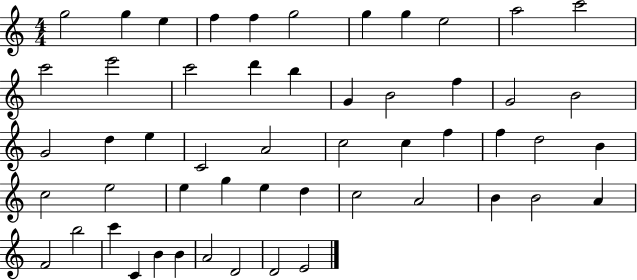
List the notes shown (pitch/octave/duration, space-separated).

G5/h G5/q E5/q F5/q F5/q G5/h G5/q G5/q E5/h A5/h C6/h C6/h E6/h C6/h D6/q B5/q G4/q B4/h F5/q G4/h B4/h G4/h D5/q E5/q C4/h A4/h C5/h C5/q F5/q F5/q D5/h B4/q C5/h E5/h E5/q G5/q E5/q D5/q C5/h A4/h B4/q B4/h A4/q F4/h B5/h C6/q C4/q B4/q B4/q A4/h D4/h D4/h E4/h